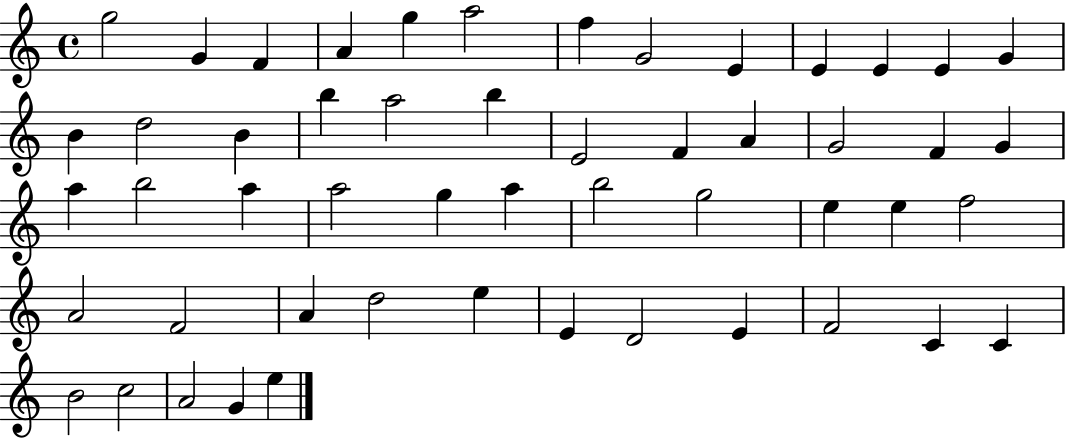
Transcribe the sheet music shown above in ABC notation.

X:1
T:
M:C
L:1/8
K:C
g4 G2 F2 | A2 g2 a4 | f2 G4 E2 | E2 E2 E2 G2 |
B2 d4 B2 | b2 a4 b2 | E4 F2 A2 | G4 F2 G2 |
a2 b4 a2 | a4 g2 a2 | b4 g4 | e2 e2 f4 |
A4 F4 | A2 d4 e2 | E2 D4 E2 | F4 C2 C2 |
B4 c4 | A4 G2 e2 |]